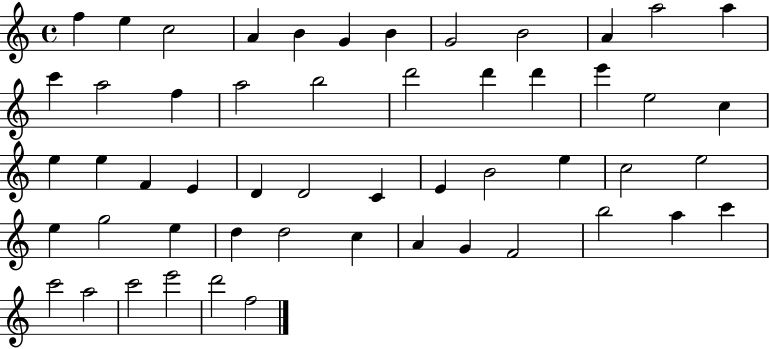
X:1
T:
M:C
L:1/8
K:C
f2 e2 c4 | A2 B2 G2 B2 | G4 B4 | A2 a4 a2 |
c'2 a4 f2 | a4 b4 | d'4 d'2 d'2 | e'2 e4 c2 |
e2 e2 F2 E2 | D2 D4 C2 | E2 B4 e2 | c4 e4 |
e2 g4 e2 | d2 d4 c2 | A2 G2 F4 | b4 a2 c'2 |
c'4 a4 | c'4 e'4 | d'4 f4 |]